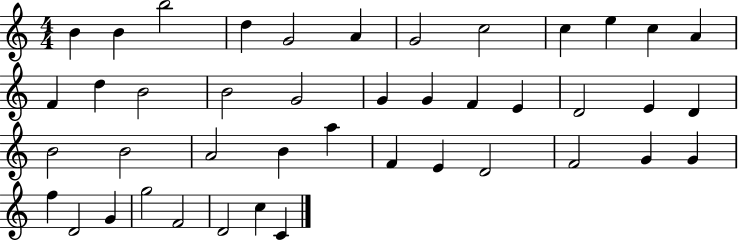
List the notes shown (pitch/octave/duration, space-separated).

B4/q B4/q B5/h D5/q G4/h A4/q G4/h C5/h C5/q E5/q C5/q A4/q F4/q D5/q B4/h B4/h G4/h G4/q G4/q F4/q E4/q D4/h E4/q D4/q B4/h B4/h A4/h B4/q A5/q F4/q E4/q D4/h F4/h G4/q G4/q F5/q D4/h G4/q G5/h F4/h D4/h C5/q C4/q